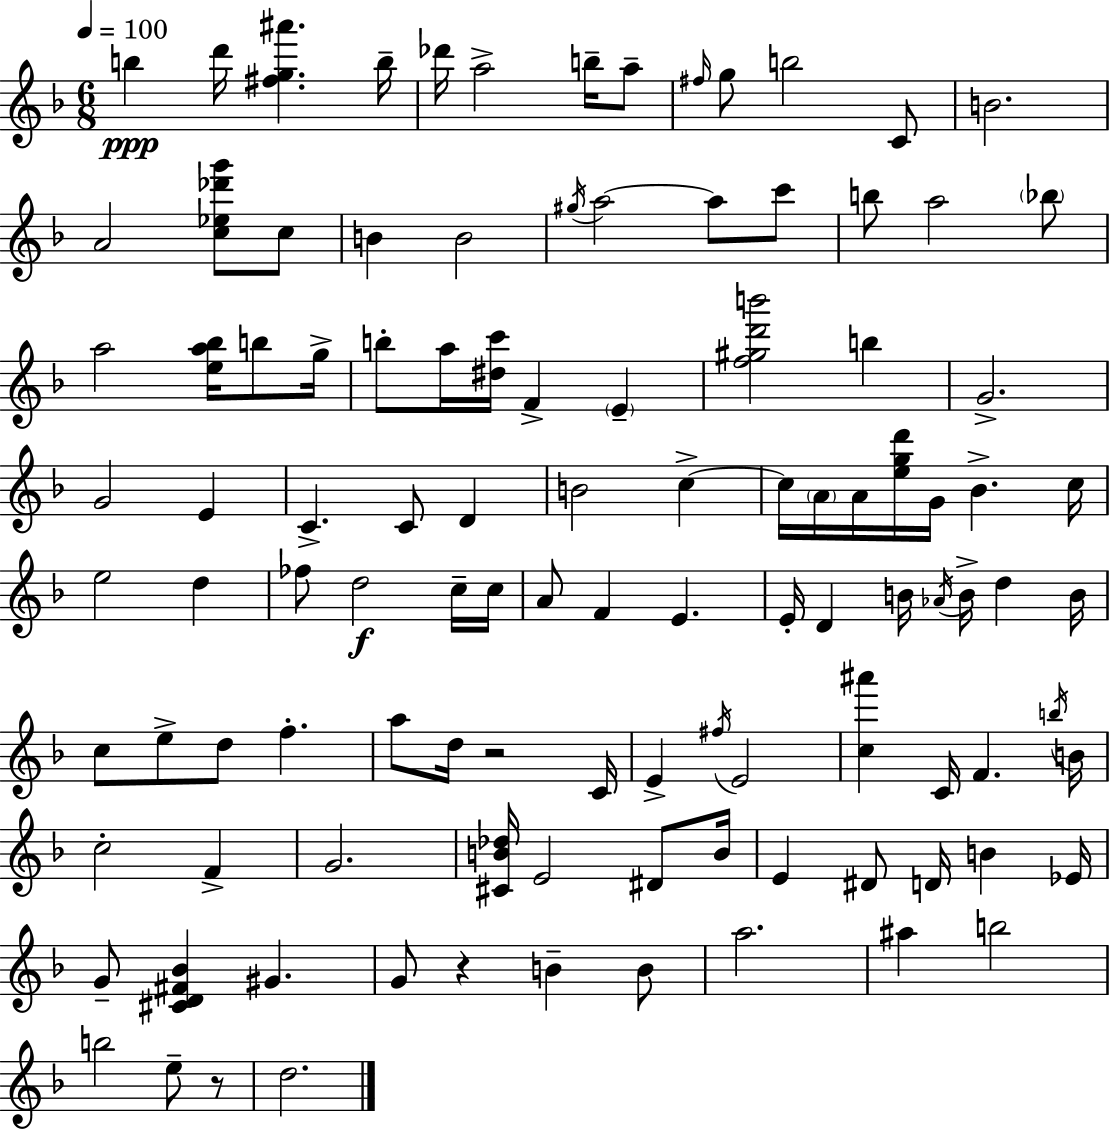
{
  \clef treble
  \numericTimeSignature
  \time 6/8
  \key f \major
  \tempo 4 = 100
  b''4\ppp d'''16 <fis'' g'' ais'''>4. b''16-- | des'''16 a''2-> b''16-- a''8-- | \grace { fis''16 } g''8 b''2 c'8 | b'2. | \break a'2 <c'' ees'' des''' g'''>8 c''8 | b'4 b'2 | \acciaccatura { gis''16 } a''2~ a''8 c'''8 | b''8 a''2 \parenthesize bes''8 | \break a''2 <e'' a'' bes''>16 b''8 g''16-> | b''8-. a''16 <dis'' c'''>16 f'4-> \parenthesize e'4-- | <f'' gis'' d''' b'''>2 b''4 | g'2.-> | \break g'2 e'4 | c'4.-> c'8 d'4 | b'2 c''4->~ | c''16 \parenthesize a'16 a'16 <e'' g'' d'''>16 g'16 bes'4.-> c''16 | \break e''2 d''4 | fes''8 d''2\f c''16-- c''16 | a'8 f'4 e'4. | e'16-. d'4 b'16 \acciaccatura { aes'16 } b'16-> d''4 b'16 | \break c''8 e''8-> d''8 f''4.-. | a''8 d''16 r2 c'16 | e'4-> \acciaccatura { fis''16 } e'2 | <c'' ais'''>4 c'16 f'4. \acciaccatura { b''16 } b'16 | \break c''2-. f'4-> | g'2. | <cis' b' des''>16 e'2 dis'8 b'16 | e'4 dis'8 d'16 b'4 ees'16 | \break g'8-- <cis' d' fis' bes'>4 gis'4. | g'8 r4 b'4-- b'8 | a''2. | ais''4 b''2 | \break b''2 e''8-- r8 | d''2. | \bar "|."
}